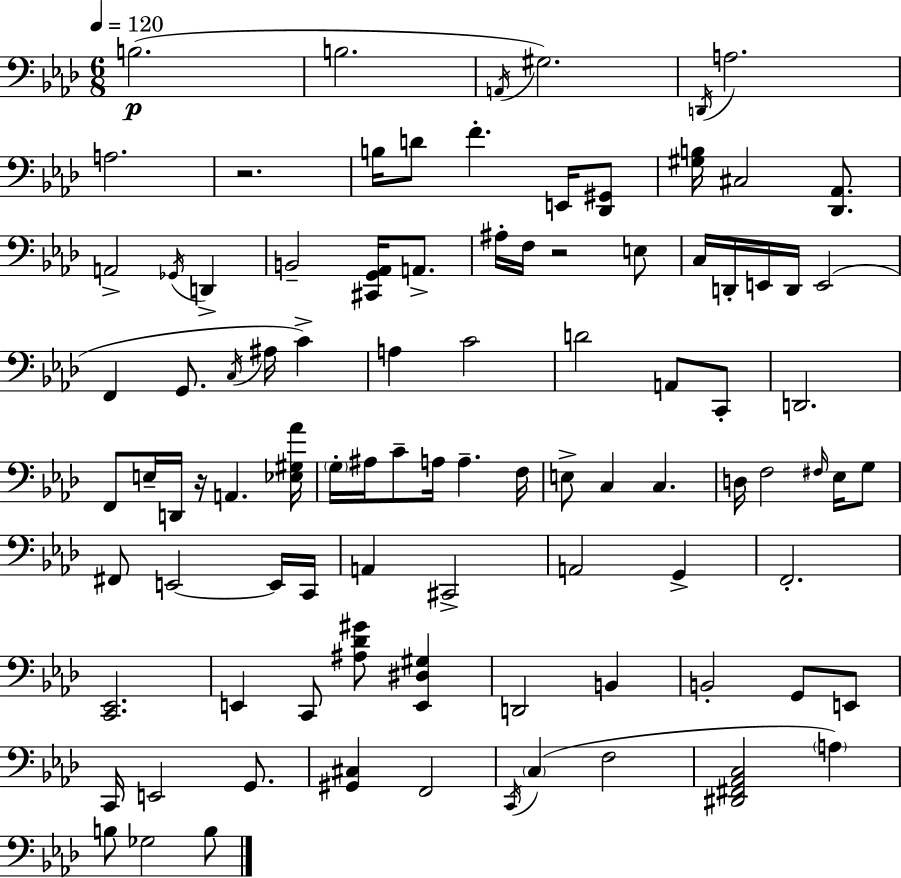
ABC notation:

X:1
T:
M:6/8
L:1/8
Q:1/4=120
K:Fm clef=bass
(!p!=B,6 | =B,6 | {/=A,,/2} ^G,6) | {/=D,,/2} =A,6 |
=A,6 | z6 | =B,/2 =D .F3 =E,,/2 [_D,,^G,,] | [^G,=B,]/2 ^C,4 [D,,A,,]3/2 |
!accent!=A,,4 {/_G,,/2} !accent!=D,,2 | !tenuto!=B,,4 [^C,,G,,A,,]/2 !accent!=A,,3/2 | .^A,/2 F,/2 z4 =E, | C,/2 .=D,,/2 =E,,/2 =D,,/2 (=E,,4 |
F,,2 G,,3/2 {/C,/2} ^A,/2 !accent!C2) | =A,2 C4 | =D4 =A,, .C,, | =D,,6 |
F,, !tenuto!=E,/2 =D,,/2 z/2 =A,,3 [_E,^G,_A]/2 | .G,/2 ^A,/2 !tenuto!C =A,/2 !tenuto!=A,3 F,/2 | !accent!=E, C,2 C,3 | =D,/2 F,4 {^F,/2} E,/2 G, |
^F,, =E,,4- =E,,/2 C,,/2 | =A,,2 !accent!^C,,4 | =A,,4 !accent!G,,2 | .F,,6 |
[C,,E,,]6 | =E,,2 C,, [^A,D^G] [=E,,^D,^G,]2 | =D,,4 =B,,2 | .=B,,4 G,, =E,, |
C,,/2 =E,,4 G,,3/2 | [^G,,^C,]2 F,,4 | {/C,,/2} (C,2 F,4 | [^D,,^F,,A,,C,]4 =A,2) |
=B, _G,4 =B, |]